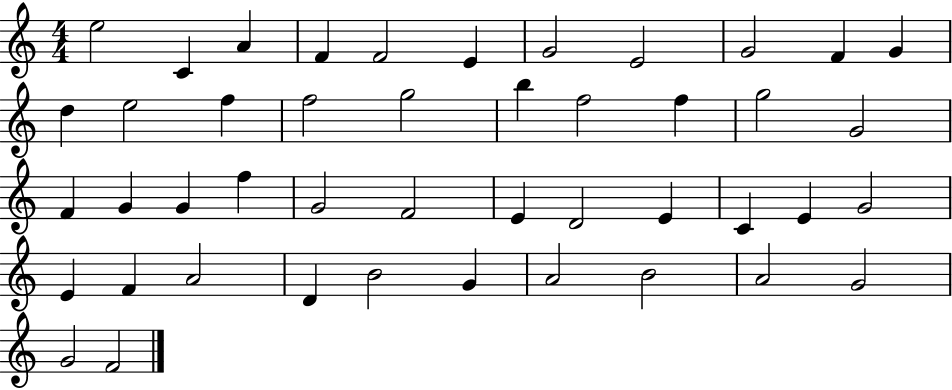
X:1
T:
M:4/4
L:1/8
K:C
e4 C2 A2 | F2 F4 E2 | G4 E4 | G4 F2 G2 |
d2 e4 f2 | f4 g4 | b2 f4 f2 | g4 G4 |
F2 G2 G2 f2 | G4 F4 | E2 D4 E2 | C2 E2 G4 |
E2 F2 A4 | D2 B4 G2 | A4 B4 | A4 G4 |
G4 F4 |]